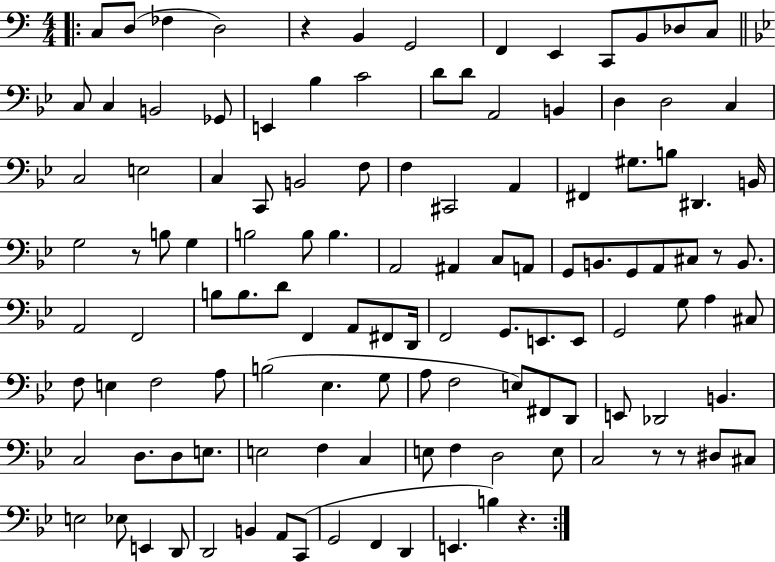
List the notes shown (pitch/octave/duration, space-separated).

C3/e D3/e Fb3/q D3/h R/q B2/q G2/h F2/q E2/q C2/e B2/e Db3/e C3/e C3/e C3/q B2/h Gb2/e E2/q Bb3/q C4/h D4/e D4/e A2/h B2/q D3/q D3/h C3/q C3/h E3/h C3/q C2/e B2/h F3/e F3/q C#2/h A2/q F#2/q G#3/e. B3/e D#2/q. B2/s G3/h R/e B3/e G3/q B3/h B3/e B3/q. A2/h A#2/q C3/e A2/e G2/e B2/e. G2/e A2/e C#3/e R/e B2/e. A2/h F2/h B3/e B3/e. D4/e F2/q A2/e F#2/e D2/s F2/h G2/e. E2/e. E2/e G2/h G3/e A3/q C#3/e F3/e E3/q F3/h A3/e B3/h Eb3/q. G3/e A3/e F3/h E3/e F#2/e D2/e E2/e Db2/h B2/q. C3/h D3/e. D3/e E3/e. E3/h F3/q C3/q E3/e F3/q D3/h E3/e C3/h R/e R/e D#3/e C#3/e E3/h Eb3/e E2/q D2/e D2/h B2/q A2/e C2/e G2/h F2/q D2/q E2/q. B3/q R/q.